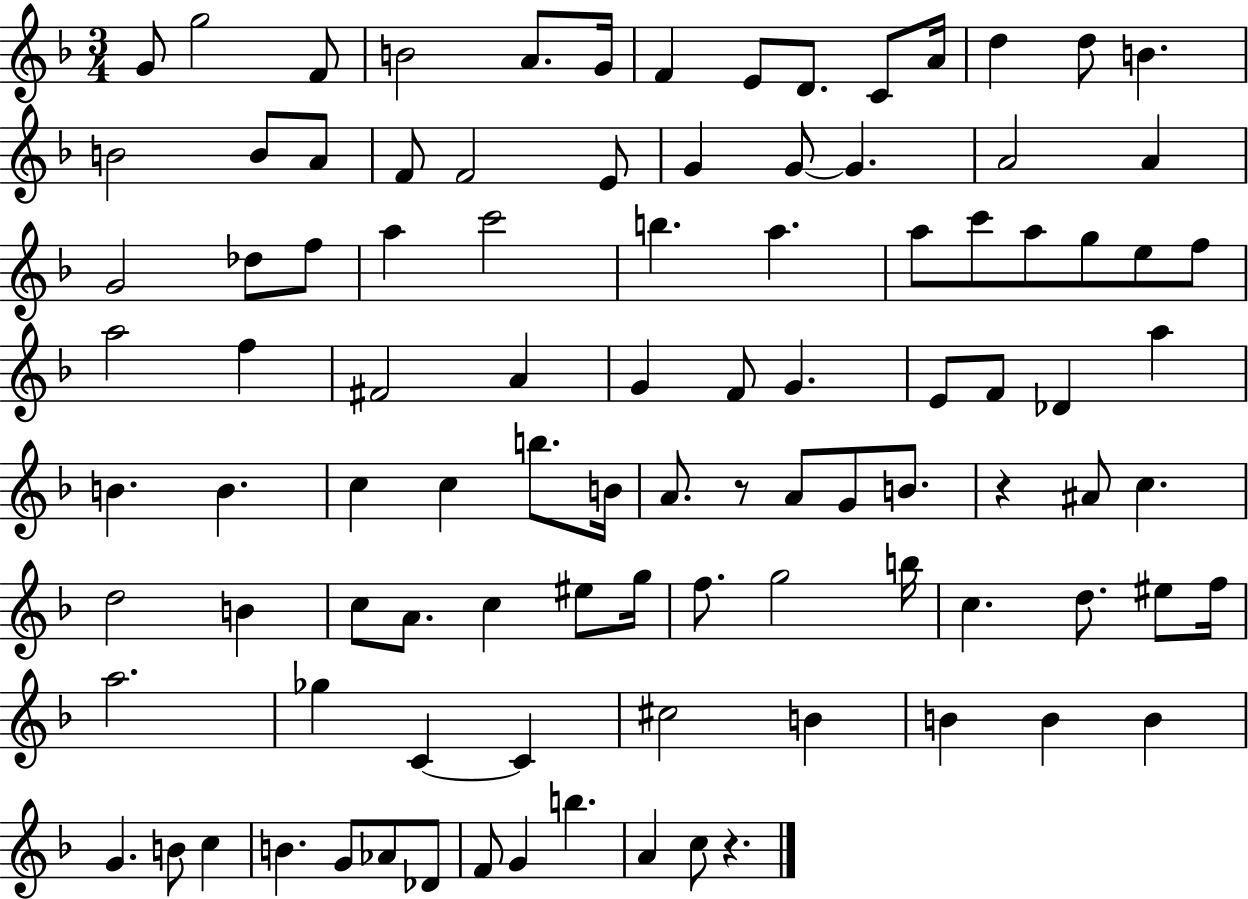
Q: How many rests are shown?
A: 3